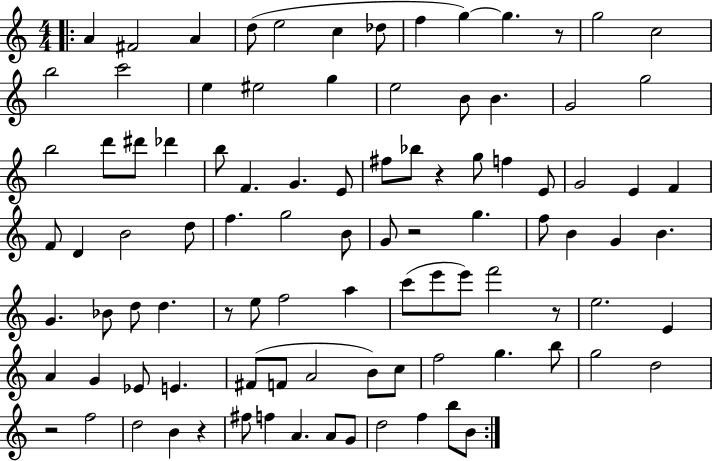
X:1
T:
M:4/4
L:1/8
K:C
|: A2 ^F4 A2 | (d e4 c2 _d | f2 g2-) g3 z | g4 c4 |
b4 c'4 | e2 ^e4 g2 | e4 B B3 | G4 g4 |
b4 d' ^d' _d'2 | b F3 G3 E | ^f _b z2 g =f2 E | G4 E2 F2 |
F D2 B4 d | f3 g4 B | G z4 g3 | f B2 G2 B3 |
G3 _B d d3 | z e f4 a2 | (c' e' e') f'4 z | e6 E2 |
A2 G2 _E =E3 | (^F =F A4 B) c | f4 g3 b | g4 d4 |
z4 f4 | d4 B2 z2 | ^f =f2 A3 A G | d4 f2 b B :|